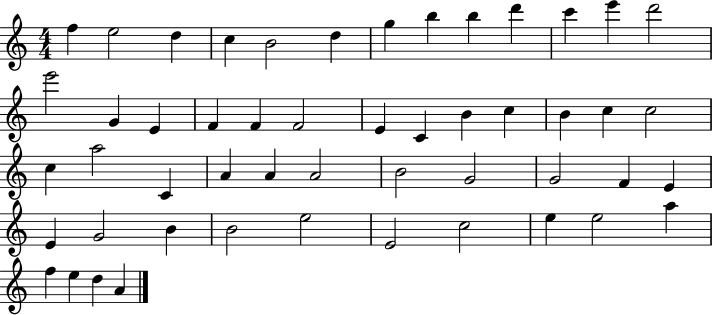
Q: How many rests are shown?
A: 0